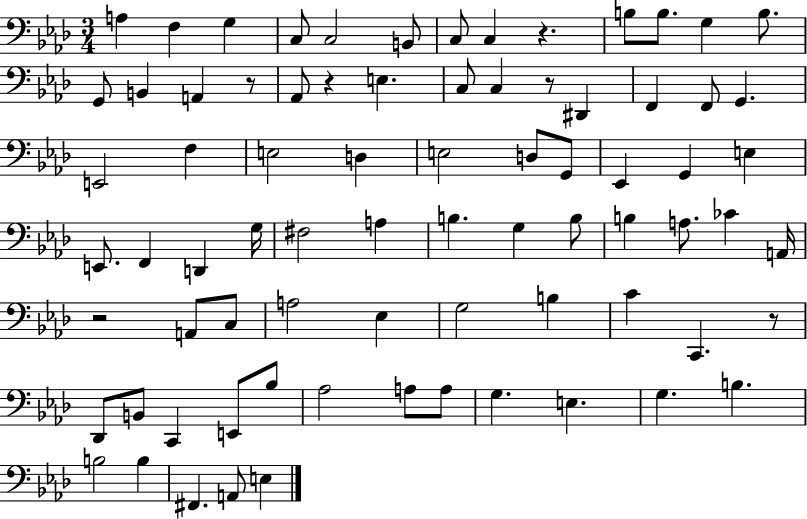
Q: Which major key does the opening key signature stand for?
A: Ab major